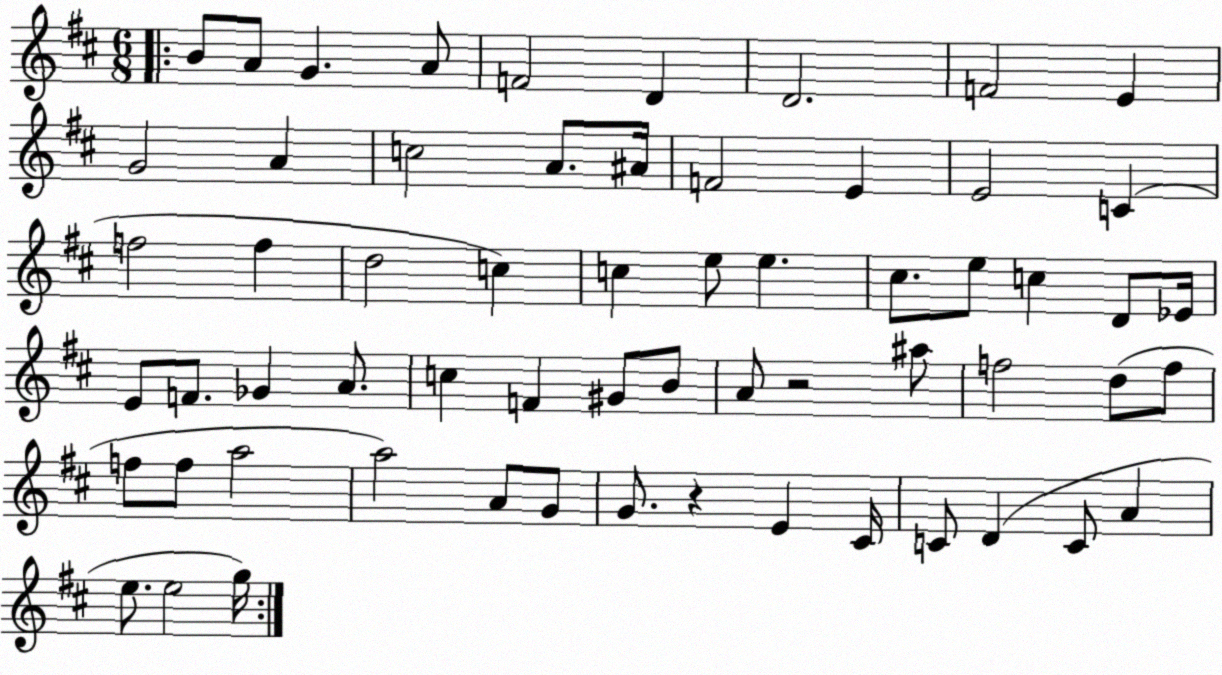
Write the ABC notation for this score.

X:1
T:
M:6/8
L:1/8
K:D
|: B A G3 A | =F4 D2 | D6 | =F4 E2 |
G4 A2 | =c4 A3/2 ^A/2 | =F4 E2 | E4 (=C2 |
=f4 =f2 | d4 =c2) | =c2 e e3 | c3/2 e =c2 D _E/2 |
E =F3/2 _G2 A3/2 | =c2 =F2 ^G B | A z4 ^a | =f4 (d =f |
=f =f a4 | a4) A G | G3/2 z2 E2 C/2 | =C (D2 =C A2 |
e3/2 e4 g/2) :|